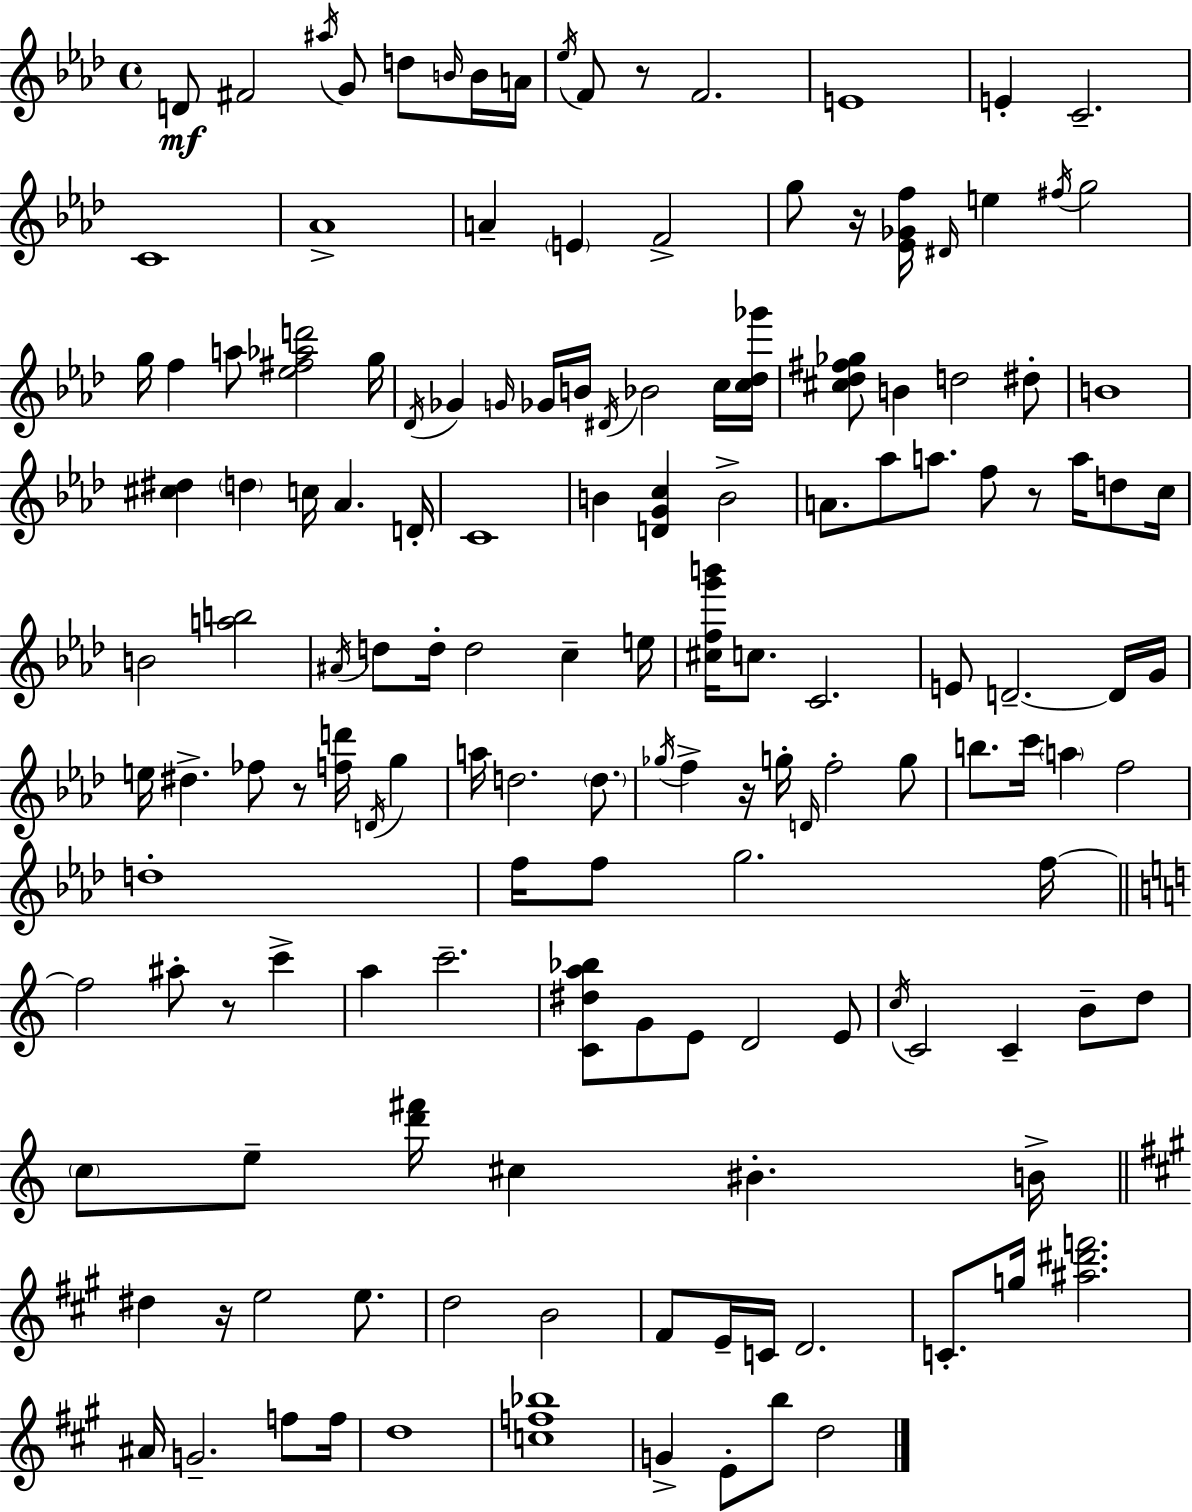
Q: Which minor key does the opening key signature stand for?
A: F minor